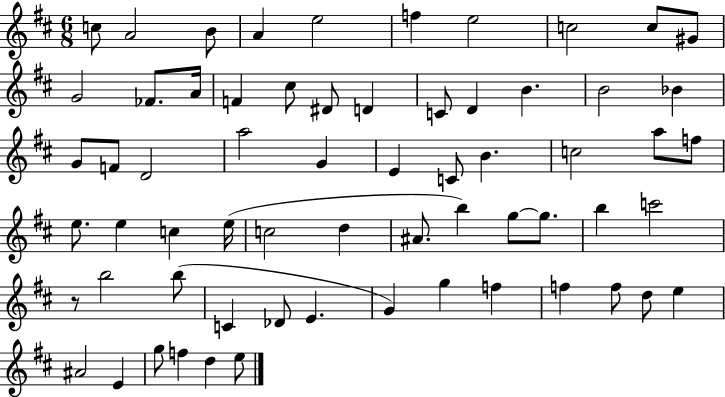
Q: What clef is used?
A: treble